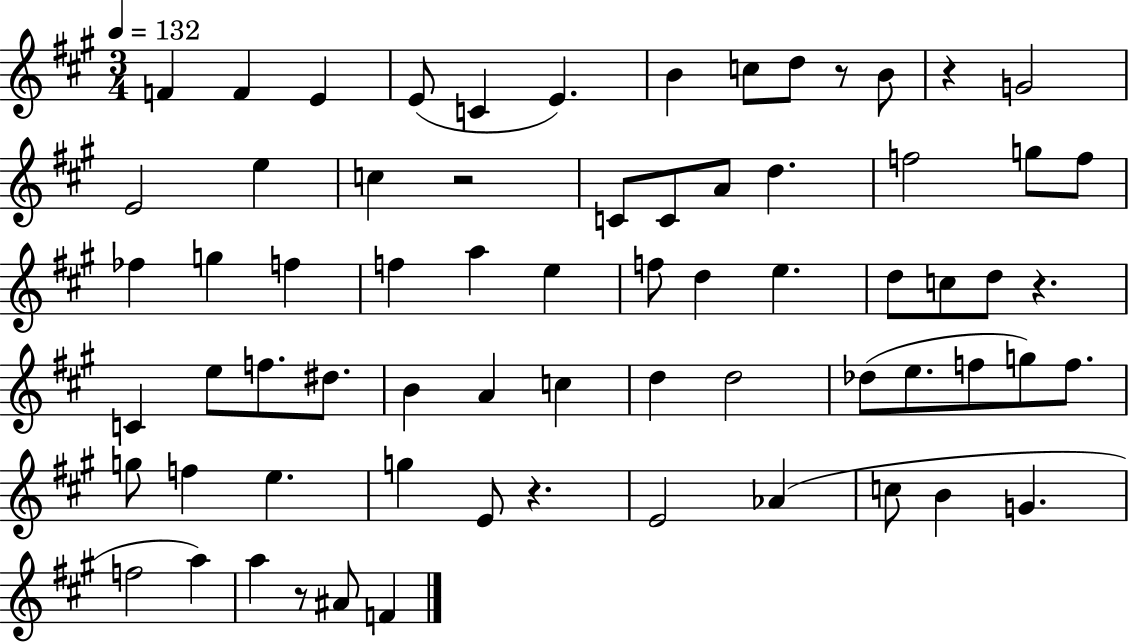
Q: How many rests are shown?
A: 6